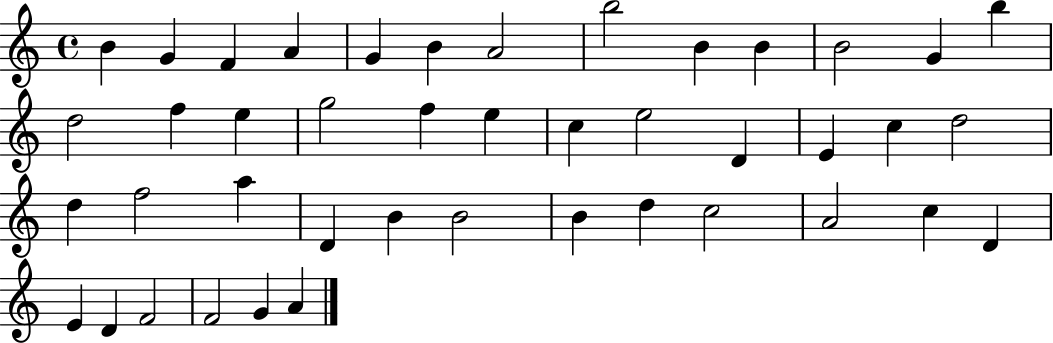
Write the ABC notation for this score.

X:1
T:
M:C
L:1/8
K:C
B2 G2 F2 A2 | G2 B2 A4 | b4 B2 B2 | B4 G2 b2 |
d4 f2 e2 | g4 f2 e2 | c2 e4 D2 | E2 c2 d4 |
d2 f4 a2 | D2 B2 B4 | B2 d2 c4 | A4 c2 D2 |
E2 D2 F4 | F4 G2 A2 |]